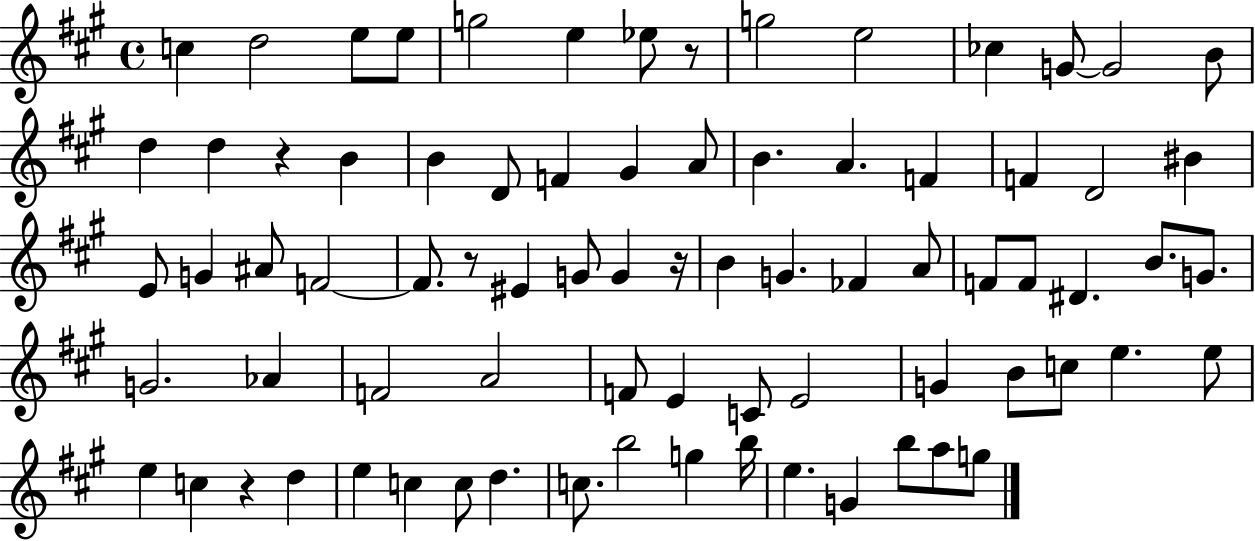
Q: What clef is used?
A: treble